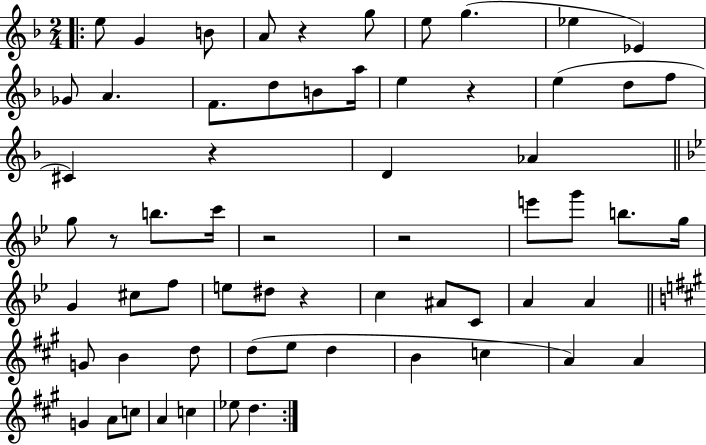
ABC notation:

X:1
T:
M:2/4
L:1/8
K:F
|: e G2 =B | A z2 g | e (g3 | _e2 _E2) |
_G A3 | F3/2 d =B a/2 | e2 z2 | (e2 d f |
^C2) z2 | D2 _A2 ||
K:Gm
g z =b3/2 c'/2 | z4 | z4 | =e' g' =b3/2 g/2 |
G2 ^c f | =e ^d z2 | c2 ^A C | A2 A2 ||
K:A
=G B2 d | (d e d2 | B2 =c2 | A2) A2 |
=G2 A =c | A2 =c2 | _e d3 :|